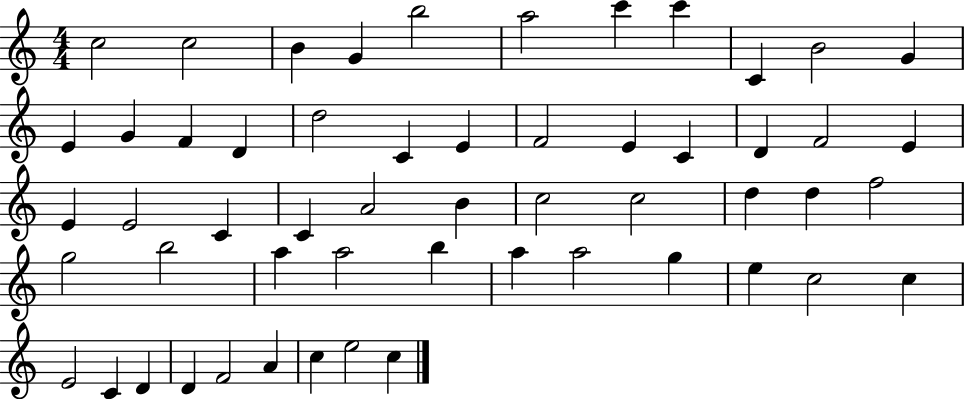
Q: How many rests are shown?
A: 0